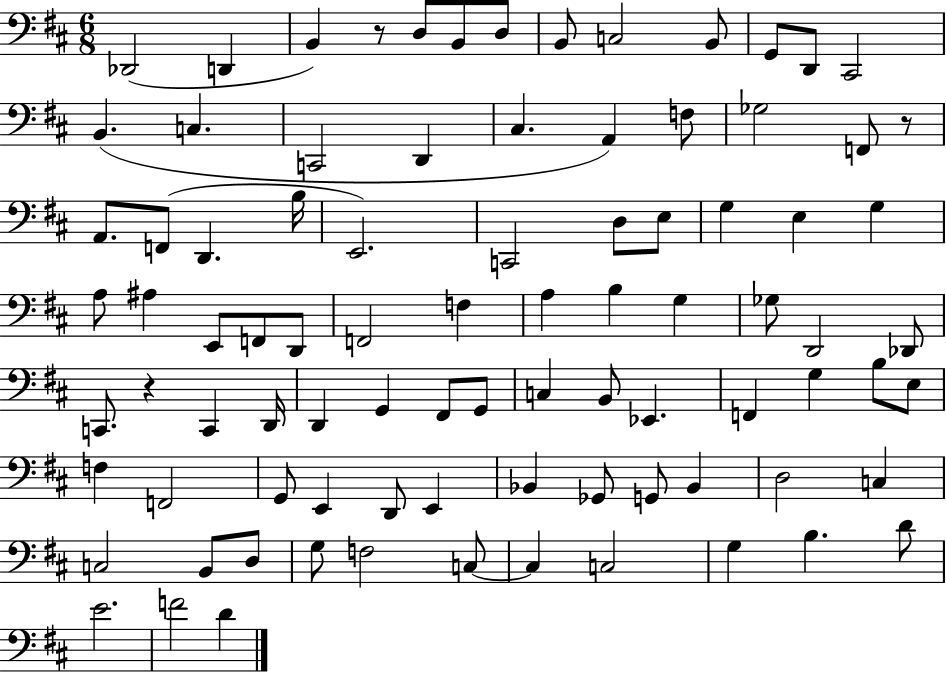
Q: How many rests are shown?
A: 3